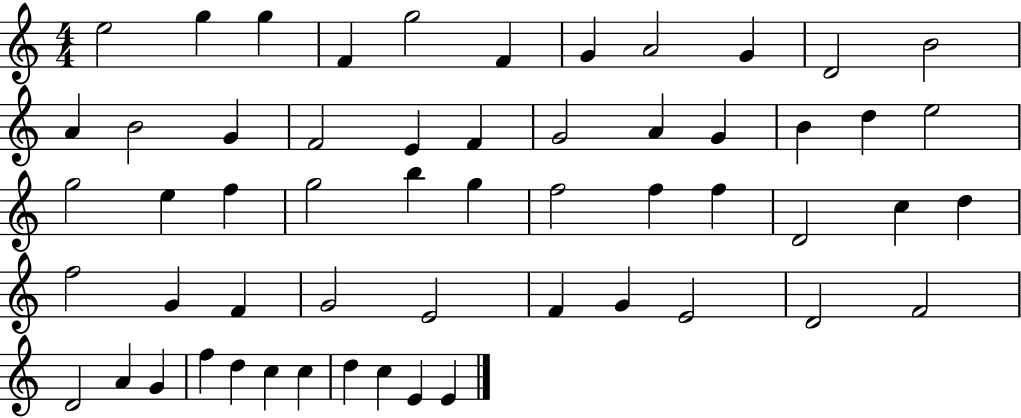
E5/h G5/q G5/q F4/q G5/h F4/q G4/q A4/h G4/q D4/h B4/h A4/q B4/h G4/q F4/h E4/q F4/q G4/h A4/q G4/q B4/q D5/q E5/h G5/h E5/q F5/q G5/h B5/q G5/q F5/h F5/q F5/q D4/h C5/q D5/q F5/h G4/q F4/q G4/h E4/h F4/q G4/q E4/h D4/h F4/h D4/h A4/q G4/q F5/q D5/q C5/q C5/q D5/q C5/q E4/q E4/q